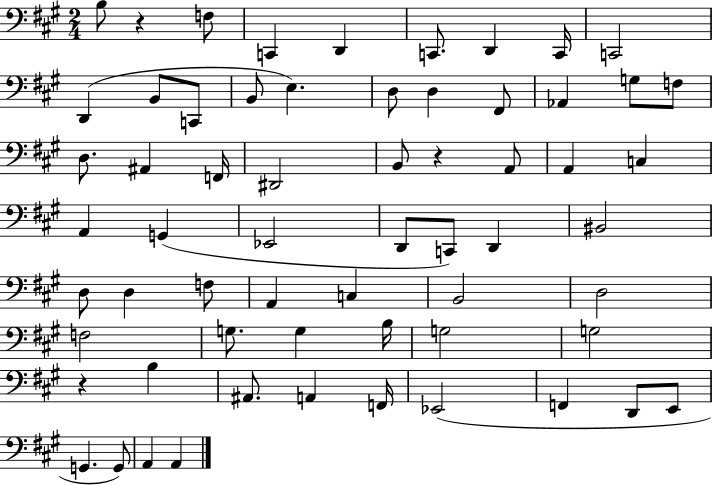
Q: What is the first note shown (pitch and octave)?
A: B3